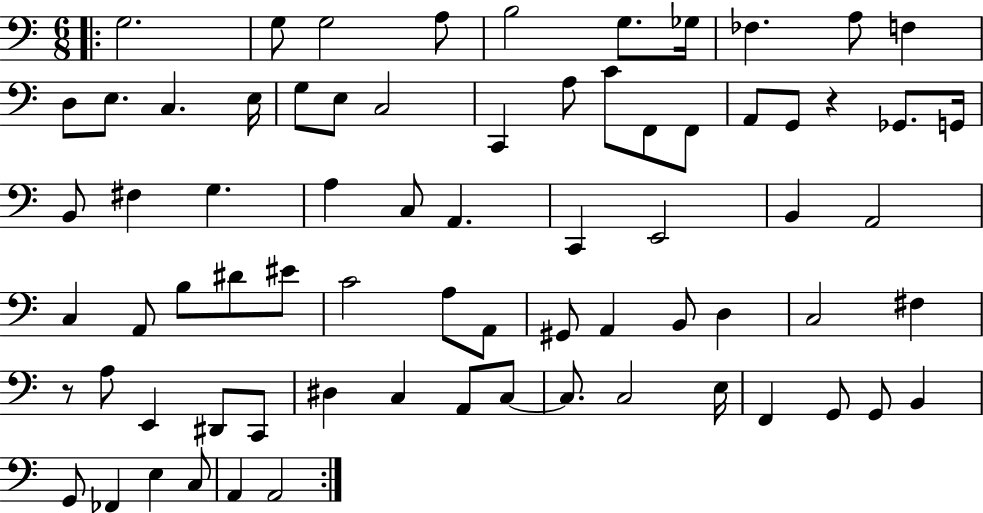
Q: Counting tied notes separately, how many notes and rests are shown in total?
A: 73